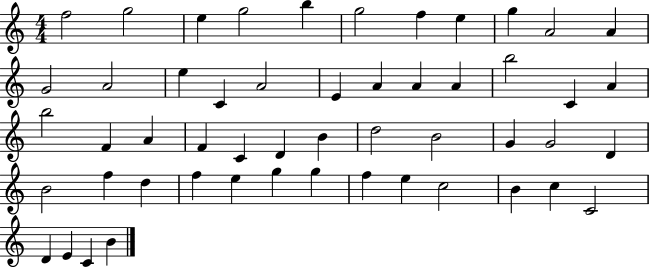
{
  \clef treble
  \numericTimeSignature
  \time 4/4
  \key c \major
  f''2 g''2 | e''4 g''2 b''4 | g''2 f''4 e''4 | g''4 a'2 a'4 | \break g'2 a'2 | e''4 c'4 a'2 | e'4 a'4 a'4 a'4 | b''2 c'4 a'4 | \break b''2 f'4 a'4 | f'4 c'4 d'4 b'4 | d''2 b'2 | g'4 g'2 d'4 | \break b'2 f''4 d''4 | f''4 e''4 g''4 g''4 | f''4 e''4 c''2 | b'4 c''4 c'2 | \break d'4 e'4 c'4 b'4 | \bar "|."
}